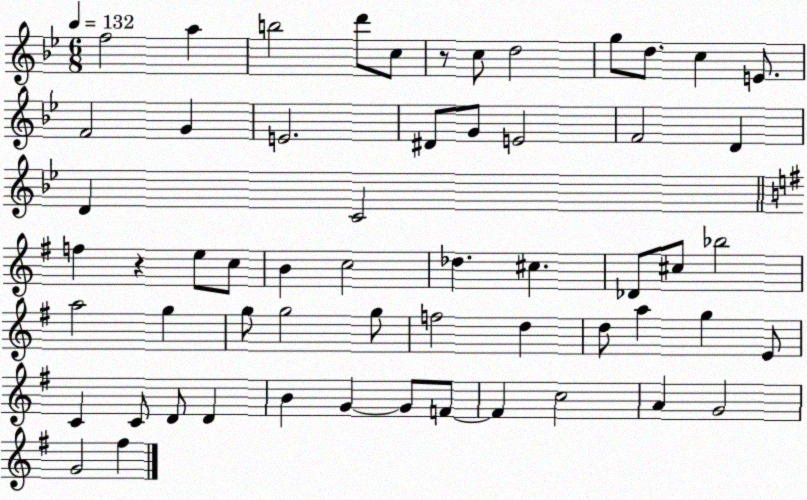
X:1
T:
M:6/8
L:1/8
Q:1/4=132
K:Bb
f4 a2 | =b4 d' c | z c d4 | g d3/2 c2 =E3/2 |
F4 G2 | =E6 | ^D G =E4 | F4 D2 |
D2 C4 ||
K:G
=f2 z2 e c | B2 c4 | _d3 ^c3 | _D ^c _b4 |
a4 g2 | g g4 g | =f4 d2 | d a2 g2 E |
C2 C D D2 | B2 G2- G =F- | =F2 c4 | A2 G4 |
G4 f2 |]